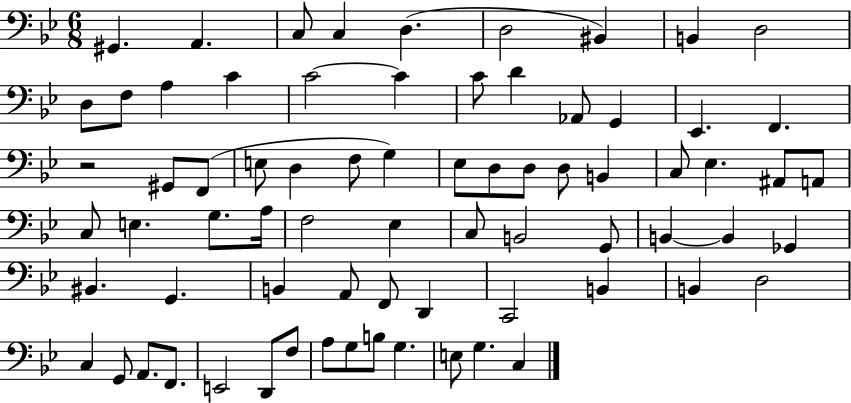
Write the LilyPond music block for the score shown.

{
  \clef bass
  \numericTimeSignature
  \time 6/8
  \key bes \major
  gis,4. a,4. | c8 c4 d4.( | d2 bis,4) | b,4 d2 | \break d8 f8 a4 c'4 | c'2~ c'4 | c'8 d'4 aes,8 g,4 | ees,4. f,4. | \break r2 gis,8 f,8( | e8 d4 f8 g4) | ees8 d8 d8 d8 b,4 | c8 ees4. ais,8 a,8 | \break c8 e4. g8. a16 | f2 ees4 | c8 b,2 g,8 | b,4~ b,4 ges,4 | \break bis,4. g,4. | b,4 a,8 f,8 d,4 | c,2 b,4 | b,4 d2 | \break c4 g,8 a,8. f,8. | e,2 d,8 f8 | a8 g8 b8 g4. | e8 g4. c4 | \break \bar "|."
}